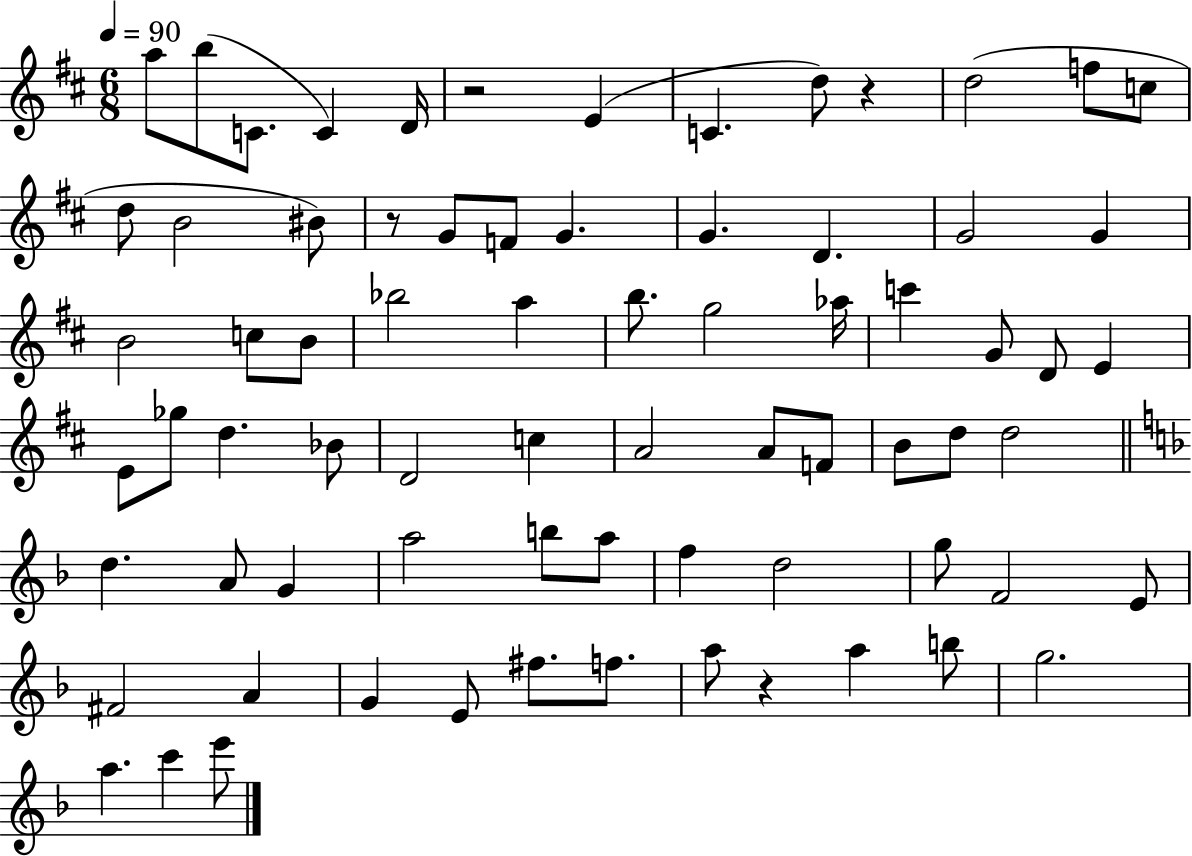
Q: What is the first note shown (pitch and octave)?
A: A5